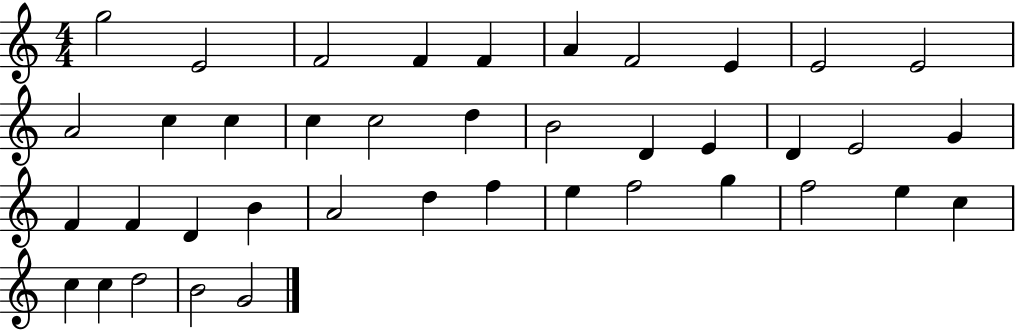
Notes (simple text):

G5/h E4/h F4/h F4/q F4/q A4/q F4/h E4/q E4/h E4/h A4/h C5/q C5/q C5/q C5/h D5/q B4/h D4/q E4/q D4/q E4/h G4/q F4/q F4/q D4/q B4/q A4/h D5/q F5/q E5/q F5/h G5/q F5/h E5/q C5/q C5/q C5/q D5/h B4/h G4/h